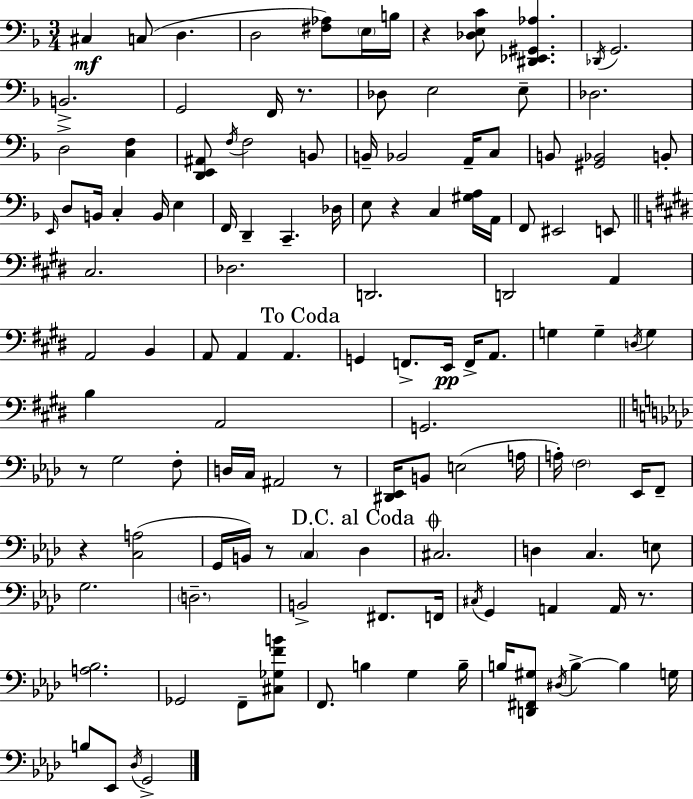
X:1
T:
M:3/4
L:1/8
K:F clef=bass
!mf!^C,2 (=C, D,3 | D,4 [^F,_A,]) E,/2 =B,/2 | z2 [_D,E,C] [^D,,_E,,^G,,_A,]3 | {/_D,,/2} G,,6 |
!accent!=B,,6 | G,,4 F,,/2 z3/2 | _D, E,4 !tenuto!E, | _D,6 |
!accent!D,4 [C,F,]2 | [D,,E,,^A,,] {/F,/2} F,4 =B,, | !tenuto!=B,,/2 _B,,4 !tenuto!A,,/2 C, | =B,, [^G,,_B,,]4 .=B,, |
{E,,/2} D, =B,,/2 .C,2 =B,,/2 E,2 | F,,/2 !tenuto!D,,2 !tenuto!C,,3 _D,/2 | E, z2 C,2 [^G,A,]/2 A,,/2 | F,, ^E,,4 =E,, ||
K:E clef=bass
C,6 | _D,6 | =D,,6 | =D,,4 A,,2 |
A,,4 B,,2 | A,, A,,2 A,,3 "^To Coda"| =G,,2 !accent!=F,,3/2 !pp!E,,/2 !accent!=F,,/2 A,,3/2 | =G,2 !tenuto!=G,2 {/=D,/2} =G,2 |
B,2 A,,4 | =G,,6 ||
K:Ab clef=bass
z G,4 .F, | =D,/2 C,/2 ^A,,4 z | [^D,,E,,]/2 =B,, (=E,4 =A,/2 | .=A,/2) F,4 E,,/2 !tenuto!F,, |
z2 ([C,=A,]4 | G,,/2 =B,,/2) z C,2 D,2 "^D.C. al Coda"| !coda!^C,6 | =D,2 C,3 =E, |
G,6 | !tenuto!=D,6 | !accent!=B,,4 ^F,,3/2 =F,,/2 | {/^C,/2} G,,2 =A,,2 =A,,/2 z3/2 |
[=A,B,]6 | _G,,4 !tenuto!F,, [^C,_G,F=B] | F,,3/2 =B,2 G,2 !tenuto!=B,/2 | =B,/2 [=D,,^F,,^G,] {/^D,/2} !accent!=B,2- =B,2 =G,/2 |
=B, E,, {/D,/2} !accent!G,,4 |]